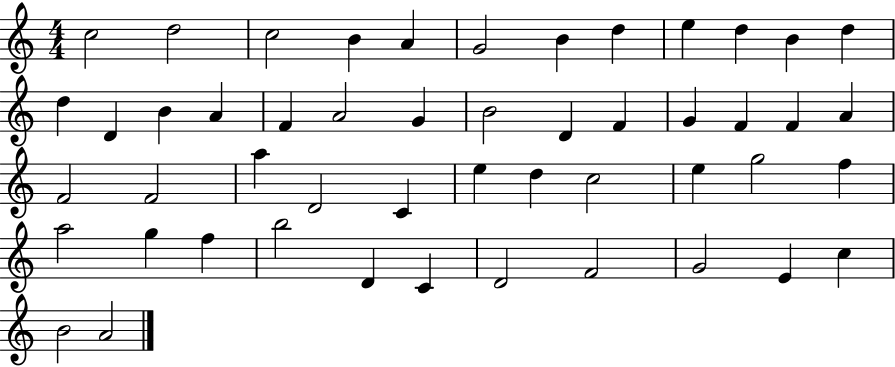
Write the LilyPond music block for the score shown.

{
  \clef treble
  \numericTimeSignature
  \time 4/4
  \key c \major
  c''2 d''2 | c''2 b'4 a'4 | g'2 b'4 d''4 | e''4 d''4 b'4 d''4 | \break d''4 d'4 b'4 a'4 | f'4 a'2 g'4 | b'2 d'4 f'4 | g'4 f'4 f'4 a'4 | \break f'2 f'2 | a''4 d'2 c'4 | e''4 d''4 c''2 | e''4 g''2 f''4 | \break a''2 g''4 f''4 | b''2 d'4 c'4 | d'2 f'2 | g'2 e'4 c''4 | \break b'2 a'2 | \bar "|."
}